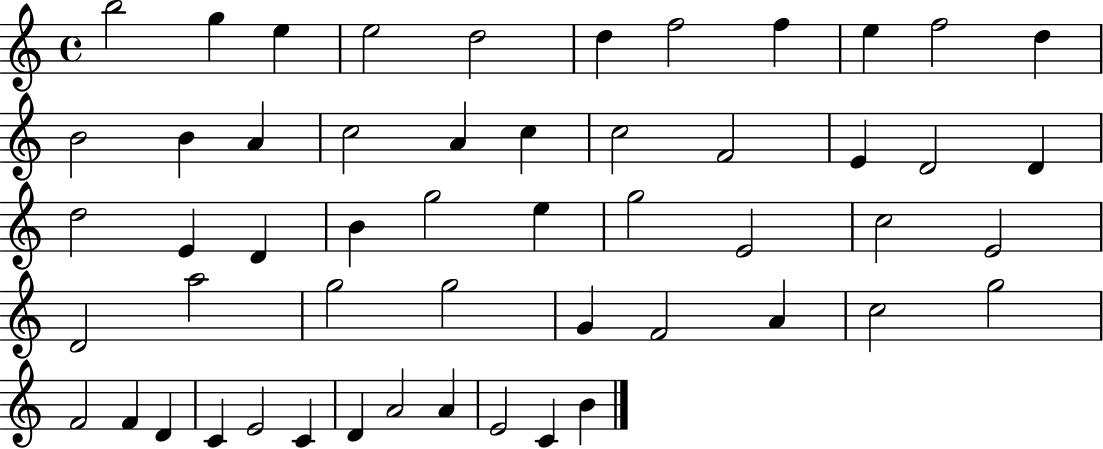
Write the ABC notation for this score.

X:1
T:
M:C
L:1/8
K:C
b4 g2 e2 | e4 d4 | d2 f4 f2 | e2 f4 d2 |
B4 B2 A2 | c4 A2 c2 | c4 F4 | E2 D4 D2 |
d4 E2 D2 | B2 g4 e2 | g4 E4 | c4 E4 |
D4 a4 | g4 g4 | G2 F4 A2 | c4 g4 |
F4 F2 D2 | C2 E4 C2 | D2 A4 A2 | E4 C2 B2 |]